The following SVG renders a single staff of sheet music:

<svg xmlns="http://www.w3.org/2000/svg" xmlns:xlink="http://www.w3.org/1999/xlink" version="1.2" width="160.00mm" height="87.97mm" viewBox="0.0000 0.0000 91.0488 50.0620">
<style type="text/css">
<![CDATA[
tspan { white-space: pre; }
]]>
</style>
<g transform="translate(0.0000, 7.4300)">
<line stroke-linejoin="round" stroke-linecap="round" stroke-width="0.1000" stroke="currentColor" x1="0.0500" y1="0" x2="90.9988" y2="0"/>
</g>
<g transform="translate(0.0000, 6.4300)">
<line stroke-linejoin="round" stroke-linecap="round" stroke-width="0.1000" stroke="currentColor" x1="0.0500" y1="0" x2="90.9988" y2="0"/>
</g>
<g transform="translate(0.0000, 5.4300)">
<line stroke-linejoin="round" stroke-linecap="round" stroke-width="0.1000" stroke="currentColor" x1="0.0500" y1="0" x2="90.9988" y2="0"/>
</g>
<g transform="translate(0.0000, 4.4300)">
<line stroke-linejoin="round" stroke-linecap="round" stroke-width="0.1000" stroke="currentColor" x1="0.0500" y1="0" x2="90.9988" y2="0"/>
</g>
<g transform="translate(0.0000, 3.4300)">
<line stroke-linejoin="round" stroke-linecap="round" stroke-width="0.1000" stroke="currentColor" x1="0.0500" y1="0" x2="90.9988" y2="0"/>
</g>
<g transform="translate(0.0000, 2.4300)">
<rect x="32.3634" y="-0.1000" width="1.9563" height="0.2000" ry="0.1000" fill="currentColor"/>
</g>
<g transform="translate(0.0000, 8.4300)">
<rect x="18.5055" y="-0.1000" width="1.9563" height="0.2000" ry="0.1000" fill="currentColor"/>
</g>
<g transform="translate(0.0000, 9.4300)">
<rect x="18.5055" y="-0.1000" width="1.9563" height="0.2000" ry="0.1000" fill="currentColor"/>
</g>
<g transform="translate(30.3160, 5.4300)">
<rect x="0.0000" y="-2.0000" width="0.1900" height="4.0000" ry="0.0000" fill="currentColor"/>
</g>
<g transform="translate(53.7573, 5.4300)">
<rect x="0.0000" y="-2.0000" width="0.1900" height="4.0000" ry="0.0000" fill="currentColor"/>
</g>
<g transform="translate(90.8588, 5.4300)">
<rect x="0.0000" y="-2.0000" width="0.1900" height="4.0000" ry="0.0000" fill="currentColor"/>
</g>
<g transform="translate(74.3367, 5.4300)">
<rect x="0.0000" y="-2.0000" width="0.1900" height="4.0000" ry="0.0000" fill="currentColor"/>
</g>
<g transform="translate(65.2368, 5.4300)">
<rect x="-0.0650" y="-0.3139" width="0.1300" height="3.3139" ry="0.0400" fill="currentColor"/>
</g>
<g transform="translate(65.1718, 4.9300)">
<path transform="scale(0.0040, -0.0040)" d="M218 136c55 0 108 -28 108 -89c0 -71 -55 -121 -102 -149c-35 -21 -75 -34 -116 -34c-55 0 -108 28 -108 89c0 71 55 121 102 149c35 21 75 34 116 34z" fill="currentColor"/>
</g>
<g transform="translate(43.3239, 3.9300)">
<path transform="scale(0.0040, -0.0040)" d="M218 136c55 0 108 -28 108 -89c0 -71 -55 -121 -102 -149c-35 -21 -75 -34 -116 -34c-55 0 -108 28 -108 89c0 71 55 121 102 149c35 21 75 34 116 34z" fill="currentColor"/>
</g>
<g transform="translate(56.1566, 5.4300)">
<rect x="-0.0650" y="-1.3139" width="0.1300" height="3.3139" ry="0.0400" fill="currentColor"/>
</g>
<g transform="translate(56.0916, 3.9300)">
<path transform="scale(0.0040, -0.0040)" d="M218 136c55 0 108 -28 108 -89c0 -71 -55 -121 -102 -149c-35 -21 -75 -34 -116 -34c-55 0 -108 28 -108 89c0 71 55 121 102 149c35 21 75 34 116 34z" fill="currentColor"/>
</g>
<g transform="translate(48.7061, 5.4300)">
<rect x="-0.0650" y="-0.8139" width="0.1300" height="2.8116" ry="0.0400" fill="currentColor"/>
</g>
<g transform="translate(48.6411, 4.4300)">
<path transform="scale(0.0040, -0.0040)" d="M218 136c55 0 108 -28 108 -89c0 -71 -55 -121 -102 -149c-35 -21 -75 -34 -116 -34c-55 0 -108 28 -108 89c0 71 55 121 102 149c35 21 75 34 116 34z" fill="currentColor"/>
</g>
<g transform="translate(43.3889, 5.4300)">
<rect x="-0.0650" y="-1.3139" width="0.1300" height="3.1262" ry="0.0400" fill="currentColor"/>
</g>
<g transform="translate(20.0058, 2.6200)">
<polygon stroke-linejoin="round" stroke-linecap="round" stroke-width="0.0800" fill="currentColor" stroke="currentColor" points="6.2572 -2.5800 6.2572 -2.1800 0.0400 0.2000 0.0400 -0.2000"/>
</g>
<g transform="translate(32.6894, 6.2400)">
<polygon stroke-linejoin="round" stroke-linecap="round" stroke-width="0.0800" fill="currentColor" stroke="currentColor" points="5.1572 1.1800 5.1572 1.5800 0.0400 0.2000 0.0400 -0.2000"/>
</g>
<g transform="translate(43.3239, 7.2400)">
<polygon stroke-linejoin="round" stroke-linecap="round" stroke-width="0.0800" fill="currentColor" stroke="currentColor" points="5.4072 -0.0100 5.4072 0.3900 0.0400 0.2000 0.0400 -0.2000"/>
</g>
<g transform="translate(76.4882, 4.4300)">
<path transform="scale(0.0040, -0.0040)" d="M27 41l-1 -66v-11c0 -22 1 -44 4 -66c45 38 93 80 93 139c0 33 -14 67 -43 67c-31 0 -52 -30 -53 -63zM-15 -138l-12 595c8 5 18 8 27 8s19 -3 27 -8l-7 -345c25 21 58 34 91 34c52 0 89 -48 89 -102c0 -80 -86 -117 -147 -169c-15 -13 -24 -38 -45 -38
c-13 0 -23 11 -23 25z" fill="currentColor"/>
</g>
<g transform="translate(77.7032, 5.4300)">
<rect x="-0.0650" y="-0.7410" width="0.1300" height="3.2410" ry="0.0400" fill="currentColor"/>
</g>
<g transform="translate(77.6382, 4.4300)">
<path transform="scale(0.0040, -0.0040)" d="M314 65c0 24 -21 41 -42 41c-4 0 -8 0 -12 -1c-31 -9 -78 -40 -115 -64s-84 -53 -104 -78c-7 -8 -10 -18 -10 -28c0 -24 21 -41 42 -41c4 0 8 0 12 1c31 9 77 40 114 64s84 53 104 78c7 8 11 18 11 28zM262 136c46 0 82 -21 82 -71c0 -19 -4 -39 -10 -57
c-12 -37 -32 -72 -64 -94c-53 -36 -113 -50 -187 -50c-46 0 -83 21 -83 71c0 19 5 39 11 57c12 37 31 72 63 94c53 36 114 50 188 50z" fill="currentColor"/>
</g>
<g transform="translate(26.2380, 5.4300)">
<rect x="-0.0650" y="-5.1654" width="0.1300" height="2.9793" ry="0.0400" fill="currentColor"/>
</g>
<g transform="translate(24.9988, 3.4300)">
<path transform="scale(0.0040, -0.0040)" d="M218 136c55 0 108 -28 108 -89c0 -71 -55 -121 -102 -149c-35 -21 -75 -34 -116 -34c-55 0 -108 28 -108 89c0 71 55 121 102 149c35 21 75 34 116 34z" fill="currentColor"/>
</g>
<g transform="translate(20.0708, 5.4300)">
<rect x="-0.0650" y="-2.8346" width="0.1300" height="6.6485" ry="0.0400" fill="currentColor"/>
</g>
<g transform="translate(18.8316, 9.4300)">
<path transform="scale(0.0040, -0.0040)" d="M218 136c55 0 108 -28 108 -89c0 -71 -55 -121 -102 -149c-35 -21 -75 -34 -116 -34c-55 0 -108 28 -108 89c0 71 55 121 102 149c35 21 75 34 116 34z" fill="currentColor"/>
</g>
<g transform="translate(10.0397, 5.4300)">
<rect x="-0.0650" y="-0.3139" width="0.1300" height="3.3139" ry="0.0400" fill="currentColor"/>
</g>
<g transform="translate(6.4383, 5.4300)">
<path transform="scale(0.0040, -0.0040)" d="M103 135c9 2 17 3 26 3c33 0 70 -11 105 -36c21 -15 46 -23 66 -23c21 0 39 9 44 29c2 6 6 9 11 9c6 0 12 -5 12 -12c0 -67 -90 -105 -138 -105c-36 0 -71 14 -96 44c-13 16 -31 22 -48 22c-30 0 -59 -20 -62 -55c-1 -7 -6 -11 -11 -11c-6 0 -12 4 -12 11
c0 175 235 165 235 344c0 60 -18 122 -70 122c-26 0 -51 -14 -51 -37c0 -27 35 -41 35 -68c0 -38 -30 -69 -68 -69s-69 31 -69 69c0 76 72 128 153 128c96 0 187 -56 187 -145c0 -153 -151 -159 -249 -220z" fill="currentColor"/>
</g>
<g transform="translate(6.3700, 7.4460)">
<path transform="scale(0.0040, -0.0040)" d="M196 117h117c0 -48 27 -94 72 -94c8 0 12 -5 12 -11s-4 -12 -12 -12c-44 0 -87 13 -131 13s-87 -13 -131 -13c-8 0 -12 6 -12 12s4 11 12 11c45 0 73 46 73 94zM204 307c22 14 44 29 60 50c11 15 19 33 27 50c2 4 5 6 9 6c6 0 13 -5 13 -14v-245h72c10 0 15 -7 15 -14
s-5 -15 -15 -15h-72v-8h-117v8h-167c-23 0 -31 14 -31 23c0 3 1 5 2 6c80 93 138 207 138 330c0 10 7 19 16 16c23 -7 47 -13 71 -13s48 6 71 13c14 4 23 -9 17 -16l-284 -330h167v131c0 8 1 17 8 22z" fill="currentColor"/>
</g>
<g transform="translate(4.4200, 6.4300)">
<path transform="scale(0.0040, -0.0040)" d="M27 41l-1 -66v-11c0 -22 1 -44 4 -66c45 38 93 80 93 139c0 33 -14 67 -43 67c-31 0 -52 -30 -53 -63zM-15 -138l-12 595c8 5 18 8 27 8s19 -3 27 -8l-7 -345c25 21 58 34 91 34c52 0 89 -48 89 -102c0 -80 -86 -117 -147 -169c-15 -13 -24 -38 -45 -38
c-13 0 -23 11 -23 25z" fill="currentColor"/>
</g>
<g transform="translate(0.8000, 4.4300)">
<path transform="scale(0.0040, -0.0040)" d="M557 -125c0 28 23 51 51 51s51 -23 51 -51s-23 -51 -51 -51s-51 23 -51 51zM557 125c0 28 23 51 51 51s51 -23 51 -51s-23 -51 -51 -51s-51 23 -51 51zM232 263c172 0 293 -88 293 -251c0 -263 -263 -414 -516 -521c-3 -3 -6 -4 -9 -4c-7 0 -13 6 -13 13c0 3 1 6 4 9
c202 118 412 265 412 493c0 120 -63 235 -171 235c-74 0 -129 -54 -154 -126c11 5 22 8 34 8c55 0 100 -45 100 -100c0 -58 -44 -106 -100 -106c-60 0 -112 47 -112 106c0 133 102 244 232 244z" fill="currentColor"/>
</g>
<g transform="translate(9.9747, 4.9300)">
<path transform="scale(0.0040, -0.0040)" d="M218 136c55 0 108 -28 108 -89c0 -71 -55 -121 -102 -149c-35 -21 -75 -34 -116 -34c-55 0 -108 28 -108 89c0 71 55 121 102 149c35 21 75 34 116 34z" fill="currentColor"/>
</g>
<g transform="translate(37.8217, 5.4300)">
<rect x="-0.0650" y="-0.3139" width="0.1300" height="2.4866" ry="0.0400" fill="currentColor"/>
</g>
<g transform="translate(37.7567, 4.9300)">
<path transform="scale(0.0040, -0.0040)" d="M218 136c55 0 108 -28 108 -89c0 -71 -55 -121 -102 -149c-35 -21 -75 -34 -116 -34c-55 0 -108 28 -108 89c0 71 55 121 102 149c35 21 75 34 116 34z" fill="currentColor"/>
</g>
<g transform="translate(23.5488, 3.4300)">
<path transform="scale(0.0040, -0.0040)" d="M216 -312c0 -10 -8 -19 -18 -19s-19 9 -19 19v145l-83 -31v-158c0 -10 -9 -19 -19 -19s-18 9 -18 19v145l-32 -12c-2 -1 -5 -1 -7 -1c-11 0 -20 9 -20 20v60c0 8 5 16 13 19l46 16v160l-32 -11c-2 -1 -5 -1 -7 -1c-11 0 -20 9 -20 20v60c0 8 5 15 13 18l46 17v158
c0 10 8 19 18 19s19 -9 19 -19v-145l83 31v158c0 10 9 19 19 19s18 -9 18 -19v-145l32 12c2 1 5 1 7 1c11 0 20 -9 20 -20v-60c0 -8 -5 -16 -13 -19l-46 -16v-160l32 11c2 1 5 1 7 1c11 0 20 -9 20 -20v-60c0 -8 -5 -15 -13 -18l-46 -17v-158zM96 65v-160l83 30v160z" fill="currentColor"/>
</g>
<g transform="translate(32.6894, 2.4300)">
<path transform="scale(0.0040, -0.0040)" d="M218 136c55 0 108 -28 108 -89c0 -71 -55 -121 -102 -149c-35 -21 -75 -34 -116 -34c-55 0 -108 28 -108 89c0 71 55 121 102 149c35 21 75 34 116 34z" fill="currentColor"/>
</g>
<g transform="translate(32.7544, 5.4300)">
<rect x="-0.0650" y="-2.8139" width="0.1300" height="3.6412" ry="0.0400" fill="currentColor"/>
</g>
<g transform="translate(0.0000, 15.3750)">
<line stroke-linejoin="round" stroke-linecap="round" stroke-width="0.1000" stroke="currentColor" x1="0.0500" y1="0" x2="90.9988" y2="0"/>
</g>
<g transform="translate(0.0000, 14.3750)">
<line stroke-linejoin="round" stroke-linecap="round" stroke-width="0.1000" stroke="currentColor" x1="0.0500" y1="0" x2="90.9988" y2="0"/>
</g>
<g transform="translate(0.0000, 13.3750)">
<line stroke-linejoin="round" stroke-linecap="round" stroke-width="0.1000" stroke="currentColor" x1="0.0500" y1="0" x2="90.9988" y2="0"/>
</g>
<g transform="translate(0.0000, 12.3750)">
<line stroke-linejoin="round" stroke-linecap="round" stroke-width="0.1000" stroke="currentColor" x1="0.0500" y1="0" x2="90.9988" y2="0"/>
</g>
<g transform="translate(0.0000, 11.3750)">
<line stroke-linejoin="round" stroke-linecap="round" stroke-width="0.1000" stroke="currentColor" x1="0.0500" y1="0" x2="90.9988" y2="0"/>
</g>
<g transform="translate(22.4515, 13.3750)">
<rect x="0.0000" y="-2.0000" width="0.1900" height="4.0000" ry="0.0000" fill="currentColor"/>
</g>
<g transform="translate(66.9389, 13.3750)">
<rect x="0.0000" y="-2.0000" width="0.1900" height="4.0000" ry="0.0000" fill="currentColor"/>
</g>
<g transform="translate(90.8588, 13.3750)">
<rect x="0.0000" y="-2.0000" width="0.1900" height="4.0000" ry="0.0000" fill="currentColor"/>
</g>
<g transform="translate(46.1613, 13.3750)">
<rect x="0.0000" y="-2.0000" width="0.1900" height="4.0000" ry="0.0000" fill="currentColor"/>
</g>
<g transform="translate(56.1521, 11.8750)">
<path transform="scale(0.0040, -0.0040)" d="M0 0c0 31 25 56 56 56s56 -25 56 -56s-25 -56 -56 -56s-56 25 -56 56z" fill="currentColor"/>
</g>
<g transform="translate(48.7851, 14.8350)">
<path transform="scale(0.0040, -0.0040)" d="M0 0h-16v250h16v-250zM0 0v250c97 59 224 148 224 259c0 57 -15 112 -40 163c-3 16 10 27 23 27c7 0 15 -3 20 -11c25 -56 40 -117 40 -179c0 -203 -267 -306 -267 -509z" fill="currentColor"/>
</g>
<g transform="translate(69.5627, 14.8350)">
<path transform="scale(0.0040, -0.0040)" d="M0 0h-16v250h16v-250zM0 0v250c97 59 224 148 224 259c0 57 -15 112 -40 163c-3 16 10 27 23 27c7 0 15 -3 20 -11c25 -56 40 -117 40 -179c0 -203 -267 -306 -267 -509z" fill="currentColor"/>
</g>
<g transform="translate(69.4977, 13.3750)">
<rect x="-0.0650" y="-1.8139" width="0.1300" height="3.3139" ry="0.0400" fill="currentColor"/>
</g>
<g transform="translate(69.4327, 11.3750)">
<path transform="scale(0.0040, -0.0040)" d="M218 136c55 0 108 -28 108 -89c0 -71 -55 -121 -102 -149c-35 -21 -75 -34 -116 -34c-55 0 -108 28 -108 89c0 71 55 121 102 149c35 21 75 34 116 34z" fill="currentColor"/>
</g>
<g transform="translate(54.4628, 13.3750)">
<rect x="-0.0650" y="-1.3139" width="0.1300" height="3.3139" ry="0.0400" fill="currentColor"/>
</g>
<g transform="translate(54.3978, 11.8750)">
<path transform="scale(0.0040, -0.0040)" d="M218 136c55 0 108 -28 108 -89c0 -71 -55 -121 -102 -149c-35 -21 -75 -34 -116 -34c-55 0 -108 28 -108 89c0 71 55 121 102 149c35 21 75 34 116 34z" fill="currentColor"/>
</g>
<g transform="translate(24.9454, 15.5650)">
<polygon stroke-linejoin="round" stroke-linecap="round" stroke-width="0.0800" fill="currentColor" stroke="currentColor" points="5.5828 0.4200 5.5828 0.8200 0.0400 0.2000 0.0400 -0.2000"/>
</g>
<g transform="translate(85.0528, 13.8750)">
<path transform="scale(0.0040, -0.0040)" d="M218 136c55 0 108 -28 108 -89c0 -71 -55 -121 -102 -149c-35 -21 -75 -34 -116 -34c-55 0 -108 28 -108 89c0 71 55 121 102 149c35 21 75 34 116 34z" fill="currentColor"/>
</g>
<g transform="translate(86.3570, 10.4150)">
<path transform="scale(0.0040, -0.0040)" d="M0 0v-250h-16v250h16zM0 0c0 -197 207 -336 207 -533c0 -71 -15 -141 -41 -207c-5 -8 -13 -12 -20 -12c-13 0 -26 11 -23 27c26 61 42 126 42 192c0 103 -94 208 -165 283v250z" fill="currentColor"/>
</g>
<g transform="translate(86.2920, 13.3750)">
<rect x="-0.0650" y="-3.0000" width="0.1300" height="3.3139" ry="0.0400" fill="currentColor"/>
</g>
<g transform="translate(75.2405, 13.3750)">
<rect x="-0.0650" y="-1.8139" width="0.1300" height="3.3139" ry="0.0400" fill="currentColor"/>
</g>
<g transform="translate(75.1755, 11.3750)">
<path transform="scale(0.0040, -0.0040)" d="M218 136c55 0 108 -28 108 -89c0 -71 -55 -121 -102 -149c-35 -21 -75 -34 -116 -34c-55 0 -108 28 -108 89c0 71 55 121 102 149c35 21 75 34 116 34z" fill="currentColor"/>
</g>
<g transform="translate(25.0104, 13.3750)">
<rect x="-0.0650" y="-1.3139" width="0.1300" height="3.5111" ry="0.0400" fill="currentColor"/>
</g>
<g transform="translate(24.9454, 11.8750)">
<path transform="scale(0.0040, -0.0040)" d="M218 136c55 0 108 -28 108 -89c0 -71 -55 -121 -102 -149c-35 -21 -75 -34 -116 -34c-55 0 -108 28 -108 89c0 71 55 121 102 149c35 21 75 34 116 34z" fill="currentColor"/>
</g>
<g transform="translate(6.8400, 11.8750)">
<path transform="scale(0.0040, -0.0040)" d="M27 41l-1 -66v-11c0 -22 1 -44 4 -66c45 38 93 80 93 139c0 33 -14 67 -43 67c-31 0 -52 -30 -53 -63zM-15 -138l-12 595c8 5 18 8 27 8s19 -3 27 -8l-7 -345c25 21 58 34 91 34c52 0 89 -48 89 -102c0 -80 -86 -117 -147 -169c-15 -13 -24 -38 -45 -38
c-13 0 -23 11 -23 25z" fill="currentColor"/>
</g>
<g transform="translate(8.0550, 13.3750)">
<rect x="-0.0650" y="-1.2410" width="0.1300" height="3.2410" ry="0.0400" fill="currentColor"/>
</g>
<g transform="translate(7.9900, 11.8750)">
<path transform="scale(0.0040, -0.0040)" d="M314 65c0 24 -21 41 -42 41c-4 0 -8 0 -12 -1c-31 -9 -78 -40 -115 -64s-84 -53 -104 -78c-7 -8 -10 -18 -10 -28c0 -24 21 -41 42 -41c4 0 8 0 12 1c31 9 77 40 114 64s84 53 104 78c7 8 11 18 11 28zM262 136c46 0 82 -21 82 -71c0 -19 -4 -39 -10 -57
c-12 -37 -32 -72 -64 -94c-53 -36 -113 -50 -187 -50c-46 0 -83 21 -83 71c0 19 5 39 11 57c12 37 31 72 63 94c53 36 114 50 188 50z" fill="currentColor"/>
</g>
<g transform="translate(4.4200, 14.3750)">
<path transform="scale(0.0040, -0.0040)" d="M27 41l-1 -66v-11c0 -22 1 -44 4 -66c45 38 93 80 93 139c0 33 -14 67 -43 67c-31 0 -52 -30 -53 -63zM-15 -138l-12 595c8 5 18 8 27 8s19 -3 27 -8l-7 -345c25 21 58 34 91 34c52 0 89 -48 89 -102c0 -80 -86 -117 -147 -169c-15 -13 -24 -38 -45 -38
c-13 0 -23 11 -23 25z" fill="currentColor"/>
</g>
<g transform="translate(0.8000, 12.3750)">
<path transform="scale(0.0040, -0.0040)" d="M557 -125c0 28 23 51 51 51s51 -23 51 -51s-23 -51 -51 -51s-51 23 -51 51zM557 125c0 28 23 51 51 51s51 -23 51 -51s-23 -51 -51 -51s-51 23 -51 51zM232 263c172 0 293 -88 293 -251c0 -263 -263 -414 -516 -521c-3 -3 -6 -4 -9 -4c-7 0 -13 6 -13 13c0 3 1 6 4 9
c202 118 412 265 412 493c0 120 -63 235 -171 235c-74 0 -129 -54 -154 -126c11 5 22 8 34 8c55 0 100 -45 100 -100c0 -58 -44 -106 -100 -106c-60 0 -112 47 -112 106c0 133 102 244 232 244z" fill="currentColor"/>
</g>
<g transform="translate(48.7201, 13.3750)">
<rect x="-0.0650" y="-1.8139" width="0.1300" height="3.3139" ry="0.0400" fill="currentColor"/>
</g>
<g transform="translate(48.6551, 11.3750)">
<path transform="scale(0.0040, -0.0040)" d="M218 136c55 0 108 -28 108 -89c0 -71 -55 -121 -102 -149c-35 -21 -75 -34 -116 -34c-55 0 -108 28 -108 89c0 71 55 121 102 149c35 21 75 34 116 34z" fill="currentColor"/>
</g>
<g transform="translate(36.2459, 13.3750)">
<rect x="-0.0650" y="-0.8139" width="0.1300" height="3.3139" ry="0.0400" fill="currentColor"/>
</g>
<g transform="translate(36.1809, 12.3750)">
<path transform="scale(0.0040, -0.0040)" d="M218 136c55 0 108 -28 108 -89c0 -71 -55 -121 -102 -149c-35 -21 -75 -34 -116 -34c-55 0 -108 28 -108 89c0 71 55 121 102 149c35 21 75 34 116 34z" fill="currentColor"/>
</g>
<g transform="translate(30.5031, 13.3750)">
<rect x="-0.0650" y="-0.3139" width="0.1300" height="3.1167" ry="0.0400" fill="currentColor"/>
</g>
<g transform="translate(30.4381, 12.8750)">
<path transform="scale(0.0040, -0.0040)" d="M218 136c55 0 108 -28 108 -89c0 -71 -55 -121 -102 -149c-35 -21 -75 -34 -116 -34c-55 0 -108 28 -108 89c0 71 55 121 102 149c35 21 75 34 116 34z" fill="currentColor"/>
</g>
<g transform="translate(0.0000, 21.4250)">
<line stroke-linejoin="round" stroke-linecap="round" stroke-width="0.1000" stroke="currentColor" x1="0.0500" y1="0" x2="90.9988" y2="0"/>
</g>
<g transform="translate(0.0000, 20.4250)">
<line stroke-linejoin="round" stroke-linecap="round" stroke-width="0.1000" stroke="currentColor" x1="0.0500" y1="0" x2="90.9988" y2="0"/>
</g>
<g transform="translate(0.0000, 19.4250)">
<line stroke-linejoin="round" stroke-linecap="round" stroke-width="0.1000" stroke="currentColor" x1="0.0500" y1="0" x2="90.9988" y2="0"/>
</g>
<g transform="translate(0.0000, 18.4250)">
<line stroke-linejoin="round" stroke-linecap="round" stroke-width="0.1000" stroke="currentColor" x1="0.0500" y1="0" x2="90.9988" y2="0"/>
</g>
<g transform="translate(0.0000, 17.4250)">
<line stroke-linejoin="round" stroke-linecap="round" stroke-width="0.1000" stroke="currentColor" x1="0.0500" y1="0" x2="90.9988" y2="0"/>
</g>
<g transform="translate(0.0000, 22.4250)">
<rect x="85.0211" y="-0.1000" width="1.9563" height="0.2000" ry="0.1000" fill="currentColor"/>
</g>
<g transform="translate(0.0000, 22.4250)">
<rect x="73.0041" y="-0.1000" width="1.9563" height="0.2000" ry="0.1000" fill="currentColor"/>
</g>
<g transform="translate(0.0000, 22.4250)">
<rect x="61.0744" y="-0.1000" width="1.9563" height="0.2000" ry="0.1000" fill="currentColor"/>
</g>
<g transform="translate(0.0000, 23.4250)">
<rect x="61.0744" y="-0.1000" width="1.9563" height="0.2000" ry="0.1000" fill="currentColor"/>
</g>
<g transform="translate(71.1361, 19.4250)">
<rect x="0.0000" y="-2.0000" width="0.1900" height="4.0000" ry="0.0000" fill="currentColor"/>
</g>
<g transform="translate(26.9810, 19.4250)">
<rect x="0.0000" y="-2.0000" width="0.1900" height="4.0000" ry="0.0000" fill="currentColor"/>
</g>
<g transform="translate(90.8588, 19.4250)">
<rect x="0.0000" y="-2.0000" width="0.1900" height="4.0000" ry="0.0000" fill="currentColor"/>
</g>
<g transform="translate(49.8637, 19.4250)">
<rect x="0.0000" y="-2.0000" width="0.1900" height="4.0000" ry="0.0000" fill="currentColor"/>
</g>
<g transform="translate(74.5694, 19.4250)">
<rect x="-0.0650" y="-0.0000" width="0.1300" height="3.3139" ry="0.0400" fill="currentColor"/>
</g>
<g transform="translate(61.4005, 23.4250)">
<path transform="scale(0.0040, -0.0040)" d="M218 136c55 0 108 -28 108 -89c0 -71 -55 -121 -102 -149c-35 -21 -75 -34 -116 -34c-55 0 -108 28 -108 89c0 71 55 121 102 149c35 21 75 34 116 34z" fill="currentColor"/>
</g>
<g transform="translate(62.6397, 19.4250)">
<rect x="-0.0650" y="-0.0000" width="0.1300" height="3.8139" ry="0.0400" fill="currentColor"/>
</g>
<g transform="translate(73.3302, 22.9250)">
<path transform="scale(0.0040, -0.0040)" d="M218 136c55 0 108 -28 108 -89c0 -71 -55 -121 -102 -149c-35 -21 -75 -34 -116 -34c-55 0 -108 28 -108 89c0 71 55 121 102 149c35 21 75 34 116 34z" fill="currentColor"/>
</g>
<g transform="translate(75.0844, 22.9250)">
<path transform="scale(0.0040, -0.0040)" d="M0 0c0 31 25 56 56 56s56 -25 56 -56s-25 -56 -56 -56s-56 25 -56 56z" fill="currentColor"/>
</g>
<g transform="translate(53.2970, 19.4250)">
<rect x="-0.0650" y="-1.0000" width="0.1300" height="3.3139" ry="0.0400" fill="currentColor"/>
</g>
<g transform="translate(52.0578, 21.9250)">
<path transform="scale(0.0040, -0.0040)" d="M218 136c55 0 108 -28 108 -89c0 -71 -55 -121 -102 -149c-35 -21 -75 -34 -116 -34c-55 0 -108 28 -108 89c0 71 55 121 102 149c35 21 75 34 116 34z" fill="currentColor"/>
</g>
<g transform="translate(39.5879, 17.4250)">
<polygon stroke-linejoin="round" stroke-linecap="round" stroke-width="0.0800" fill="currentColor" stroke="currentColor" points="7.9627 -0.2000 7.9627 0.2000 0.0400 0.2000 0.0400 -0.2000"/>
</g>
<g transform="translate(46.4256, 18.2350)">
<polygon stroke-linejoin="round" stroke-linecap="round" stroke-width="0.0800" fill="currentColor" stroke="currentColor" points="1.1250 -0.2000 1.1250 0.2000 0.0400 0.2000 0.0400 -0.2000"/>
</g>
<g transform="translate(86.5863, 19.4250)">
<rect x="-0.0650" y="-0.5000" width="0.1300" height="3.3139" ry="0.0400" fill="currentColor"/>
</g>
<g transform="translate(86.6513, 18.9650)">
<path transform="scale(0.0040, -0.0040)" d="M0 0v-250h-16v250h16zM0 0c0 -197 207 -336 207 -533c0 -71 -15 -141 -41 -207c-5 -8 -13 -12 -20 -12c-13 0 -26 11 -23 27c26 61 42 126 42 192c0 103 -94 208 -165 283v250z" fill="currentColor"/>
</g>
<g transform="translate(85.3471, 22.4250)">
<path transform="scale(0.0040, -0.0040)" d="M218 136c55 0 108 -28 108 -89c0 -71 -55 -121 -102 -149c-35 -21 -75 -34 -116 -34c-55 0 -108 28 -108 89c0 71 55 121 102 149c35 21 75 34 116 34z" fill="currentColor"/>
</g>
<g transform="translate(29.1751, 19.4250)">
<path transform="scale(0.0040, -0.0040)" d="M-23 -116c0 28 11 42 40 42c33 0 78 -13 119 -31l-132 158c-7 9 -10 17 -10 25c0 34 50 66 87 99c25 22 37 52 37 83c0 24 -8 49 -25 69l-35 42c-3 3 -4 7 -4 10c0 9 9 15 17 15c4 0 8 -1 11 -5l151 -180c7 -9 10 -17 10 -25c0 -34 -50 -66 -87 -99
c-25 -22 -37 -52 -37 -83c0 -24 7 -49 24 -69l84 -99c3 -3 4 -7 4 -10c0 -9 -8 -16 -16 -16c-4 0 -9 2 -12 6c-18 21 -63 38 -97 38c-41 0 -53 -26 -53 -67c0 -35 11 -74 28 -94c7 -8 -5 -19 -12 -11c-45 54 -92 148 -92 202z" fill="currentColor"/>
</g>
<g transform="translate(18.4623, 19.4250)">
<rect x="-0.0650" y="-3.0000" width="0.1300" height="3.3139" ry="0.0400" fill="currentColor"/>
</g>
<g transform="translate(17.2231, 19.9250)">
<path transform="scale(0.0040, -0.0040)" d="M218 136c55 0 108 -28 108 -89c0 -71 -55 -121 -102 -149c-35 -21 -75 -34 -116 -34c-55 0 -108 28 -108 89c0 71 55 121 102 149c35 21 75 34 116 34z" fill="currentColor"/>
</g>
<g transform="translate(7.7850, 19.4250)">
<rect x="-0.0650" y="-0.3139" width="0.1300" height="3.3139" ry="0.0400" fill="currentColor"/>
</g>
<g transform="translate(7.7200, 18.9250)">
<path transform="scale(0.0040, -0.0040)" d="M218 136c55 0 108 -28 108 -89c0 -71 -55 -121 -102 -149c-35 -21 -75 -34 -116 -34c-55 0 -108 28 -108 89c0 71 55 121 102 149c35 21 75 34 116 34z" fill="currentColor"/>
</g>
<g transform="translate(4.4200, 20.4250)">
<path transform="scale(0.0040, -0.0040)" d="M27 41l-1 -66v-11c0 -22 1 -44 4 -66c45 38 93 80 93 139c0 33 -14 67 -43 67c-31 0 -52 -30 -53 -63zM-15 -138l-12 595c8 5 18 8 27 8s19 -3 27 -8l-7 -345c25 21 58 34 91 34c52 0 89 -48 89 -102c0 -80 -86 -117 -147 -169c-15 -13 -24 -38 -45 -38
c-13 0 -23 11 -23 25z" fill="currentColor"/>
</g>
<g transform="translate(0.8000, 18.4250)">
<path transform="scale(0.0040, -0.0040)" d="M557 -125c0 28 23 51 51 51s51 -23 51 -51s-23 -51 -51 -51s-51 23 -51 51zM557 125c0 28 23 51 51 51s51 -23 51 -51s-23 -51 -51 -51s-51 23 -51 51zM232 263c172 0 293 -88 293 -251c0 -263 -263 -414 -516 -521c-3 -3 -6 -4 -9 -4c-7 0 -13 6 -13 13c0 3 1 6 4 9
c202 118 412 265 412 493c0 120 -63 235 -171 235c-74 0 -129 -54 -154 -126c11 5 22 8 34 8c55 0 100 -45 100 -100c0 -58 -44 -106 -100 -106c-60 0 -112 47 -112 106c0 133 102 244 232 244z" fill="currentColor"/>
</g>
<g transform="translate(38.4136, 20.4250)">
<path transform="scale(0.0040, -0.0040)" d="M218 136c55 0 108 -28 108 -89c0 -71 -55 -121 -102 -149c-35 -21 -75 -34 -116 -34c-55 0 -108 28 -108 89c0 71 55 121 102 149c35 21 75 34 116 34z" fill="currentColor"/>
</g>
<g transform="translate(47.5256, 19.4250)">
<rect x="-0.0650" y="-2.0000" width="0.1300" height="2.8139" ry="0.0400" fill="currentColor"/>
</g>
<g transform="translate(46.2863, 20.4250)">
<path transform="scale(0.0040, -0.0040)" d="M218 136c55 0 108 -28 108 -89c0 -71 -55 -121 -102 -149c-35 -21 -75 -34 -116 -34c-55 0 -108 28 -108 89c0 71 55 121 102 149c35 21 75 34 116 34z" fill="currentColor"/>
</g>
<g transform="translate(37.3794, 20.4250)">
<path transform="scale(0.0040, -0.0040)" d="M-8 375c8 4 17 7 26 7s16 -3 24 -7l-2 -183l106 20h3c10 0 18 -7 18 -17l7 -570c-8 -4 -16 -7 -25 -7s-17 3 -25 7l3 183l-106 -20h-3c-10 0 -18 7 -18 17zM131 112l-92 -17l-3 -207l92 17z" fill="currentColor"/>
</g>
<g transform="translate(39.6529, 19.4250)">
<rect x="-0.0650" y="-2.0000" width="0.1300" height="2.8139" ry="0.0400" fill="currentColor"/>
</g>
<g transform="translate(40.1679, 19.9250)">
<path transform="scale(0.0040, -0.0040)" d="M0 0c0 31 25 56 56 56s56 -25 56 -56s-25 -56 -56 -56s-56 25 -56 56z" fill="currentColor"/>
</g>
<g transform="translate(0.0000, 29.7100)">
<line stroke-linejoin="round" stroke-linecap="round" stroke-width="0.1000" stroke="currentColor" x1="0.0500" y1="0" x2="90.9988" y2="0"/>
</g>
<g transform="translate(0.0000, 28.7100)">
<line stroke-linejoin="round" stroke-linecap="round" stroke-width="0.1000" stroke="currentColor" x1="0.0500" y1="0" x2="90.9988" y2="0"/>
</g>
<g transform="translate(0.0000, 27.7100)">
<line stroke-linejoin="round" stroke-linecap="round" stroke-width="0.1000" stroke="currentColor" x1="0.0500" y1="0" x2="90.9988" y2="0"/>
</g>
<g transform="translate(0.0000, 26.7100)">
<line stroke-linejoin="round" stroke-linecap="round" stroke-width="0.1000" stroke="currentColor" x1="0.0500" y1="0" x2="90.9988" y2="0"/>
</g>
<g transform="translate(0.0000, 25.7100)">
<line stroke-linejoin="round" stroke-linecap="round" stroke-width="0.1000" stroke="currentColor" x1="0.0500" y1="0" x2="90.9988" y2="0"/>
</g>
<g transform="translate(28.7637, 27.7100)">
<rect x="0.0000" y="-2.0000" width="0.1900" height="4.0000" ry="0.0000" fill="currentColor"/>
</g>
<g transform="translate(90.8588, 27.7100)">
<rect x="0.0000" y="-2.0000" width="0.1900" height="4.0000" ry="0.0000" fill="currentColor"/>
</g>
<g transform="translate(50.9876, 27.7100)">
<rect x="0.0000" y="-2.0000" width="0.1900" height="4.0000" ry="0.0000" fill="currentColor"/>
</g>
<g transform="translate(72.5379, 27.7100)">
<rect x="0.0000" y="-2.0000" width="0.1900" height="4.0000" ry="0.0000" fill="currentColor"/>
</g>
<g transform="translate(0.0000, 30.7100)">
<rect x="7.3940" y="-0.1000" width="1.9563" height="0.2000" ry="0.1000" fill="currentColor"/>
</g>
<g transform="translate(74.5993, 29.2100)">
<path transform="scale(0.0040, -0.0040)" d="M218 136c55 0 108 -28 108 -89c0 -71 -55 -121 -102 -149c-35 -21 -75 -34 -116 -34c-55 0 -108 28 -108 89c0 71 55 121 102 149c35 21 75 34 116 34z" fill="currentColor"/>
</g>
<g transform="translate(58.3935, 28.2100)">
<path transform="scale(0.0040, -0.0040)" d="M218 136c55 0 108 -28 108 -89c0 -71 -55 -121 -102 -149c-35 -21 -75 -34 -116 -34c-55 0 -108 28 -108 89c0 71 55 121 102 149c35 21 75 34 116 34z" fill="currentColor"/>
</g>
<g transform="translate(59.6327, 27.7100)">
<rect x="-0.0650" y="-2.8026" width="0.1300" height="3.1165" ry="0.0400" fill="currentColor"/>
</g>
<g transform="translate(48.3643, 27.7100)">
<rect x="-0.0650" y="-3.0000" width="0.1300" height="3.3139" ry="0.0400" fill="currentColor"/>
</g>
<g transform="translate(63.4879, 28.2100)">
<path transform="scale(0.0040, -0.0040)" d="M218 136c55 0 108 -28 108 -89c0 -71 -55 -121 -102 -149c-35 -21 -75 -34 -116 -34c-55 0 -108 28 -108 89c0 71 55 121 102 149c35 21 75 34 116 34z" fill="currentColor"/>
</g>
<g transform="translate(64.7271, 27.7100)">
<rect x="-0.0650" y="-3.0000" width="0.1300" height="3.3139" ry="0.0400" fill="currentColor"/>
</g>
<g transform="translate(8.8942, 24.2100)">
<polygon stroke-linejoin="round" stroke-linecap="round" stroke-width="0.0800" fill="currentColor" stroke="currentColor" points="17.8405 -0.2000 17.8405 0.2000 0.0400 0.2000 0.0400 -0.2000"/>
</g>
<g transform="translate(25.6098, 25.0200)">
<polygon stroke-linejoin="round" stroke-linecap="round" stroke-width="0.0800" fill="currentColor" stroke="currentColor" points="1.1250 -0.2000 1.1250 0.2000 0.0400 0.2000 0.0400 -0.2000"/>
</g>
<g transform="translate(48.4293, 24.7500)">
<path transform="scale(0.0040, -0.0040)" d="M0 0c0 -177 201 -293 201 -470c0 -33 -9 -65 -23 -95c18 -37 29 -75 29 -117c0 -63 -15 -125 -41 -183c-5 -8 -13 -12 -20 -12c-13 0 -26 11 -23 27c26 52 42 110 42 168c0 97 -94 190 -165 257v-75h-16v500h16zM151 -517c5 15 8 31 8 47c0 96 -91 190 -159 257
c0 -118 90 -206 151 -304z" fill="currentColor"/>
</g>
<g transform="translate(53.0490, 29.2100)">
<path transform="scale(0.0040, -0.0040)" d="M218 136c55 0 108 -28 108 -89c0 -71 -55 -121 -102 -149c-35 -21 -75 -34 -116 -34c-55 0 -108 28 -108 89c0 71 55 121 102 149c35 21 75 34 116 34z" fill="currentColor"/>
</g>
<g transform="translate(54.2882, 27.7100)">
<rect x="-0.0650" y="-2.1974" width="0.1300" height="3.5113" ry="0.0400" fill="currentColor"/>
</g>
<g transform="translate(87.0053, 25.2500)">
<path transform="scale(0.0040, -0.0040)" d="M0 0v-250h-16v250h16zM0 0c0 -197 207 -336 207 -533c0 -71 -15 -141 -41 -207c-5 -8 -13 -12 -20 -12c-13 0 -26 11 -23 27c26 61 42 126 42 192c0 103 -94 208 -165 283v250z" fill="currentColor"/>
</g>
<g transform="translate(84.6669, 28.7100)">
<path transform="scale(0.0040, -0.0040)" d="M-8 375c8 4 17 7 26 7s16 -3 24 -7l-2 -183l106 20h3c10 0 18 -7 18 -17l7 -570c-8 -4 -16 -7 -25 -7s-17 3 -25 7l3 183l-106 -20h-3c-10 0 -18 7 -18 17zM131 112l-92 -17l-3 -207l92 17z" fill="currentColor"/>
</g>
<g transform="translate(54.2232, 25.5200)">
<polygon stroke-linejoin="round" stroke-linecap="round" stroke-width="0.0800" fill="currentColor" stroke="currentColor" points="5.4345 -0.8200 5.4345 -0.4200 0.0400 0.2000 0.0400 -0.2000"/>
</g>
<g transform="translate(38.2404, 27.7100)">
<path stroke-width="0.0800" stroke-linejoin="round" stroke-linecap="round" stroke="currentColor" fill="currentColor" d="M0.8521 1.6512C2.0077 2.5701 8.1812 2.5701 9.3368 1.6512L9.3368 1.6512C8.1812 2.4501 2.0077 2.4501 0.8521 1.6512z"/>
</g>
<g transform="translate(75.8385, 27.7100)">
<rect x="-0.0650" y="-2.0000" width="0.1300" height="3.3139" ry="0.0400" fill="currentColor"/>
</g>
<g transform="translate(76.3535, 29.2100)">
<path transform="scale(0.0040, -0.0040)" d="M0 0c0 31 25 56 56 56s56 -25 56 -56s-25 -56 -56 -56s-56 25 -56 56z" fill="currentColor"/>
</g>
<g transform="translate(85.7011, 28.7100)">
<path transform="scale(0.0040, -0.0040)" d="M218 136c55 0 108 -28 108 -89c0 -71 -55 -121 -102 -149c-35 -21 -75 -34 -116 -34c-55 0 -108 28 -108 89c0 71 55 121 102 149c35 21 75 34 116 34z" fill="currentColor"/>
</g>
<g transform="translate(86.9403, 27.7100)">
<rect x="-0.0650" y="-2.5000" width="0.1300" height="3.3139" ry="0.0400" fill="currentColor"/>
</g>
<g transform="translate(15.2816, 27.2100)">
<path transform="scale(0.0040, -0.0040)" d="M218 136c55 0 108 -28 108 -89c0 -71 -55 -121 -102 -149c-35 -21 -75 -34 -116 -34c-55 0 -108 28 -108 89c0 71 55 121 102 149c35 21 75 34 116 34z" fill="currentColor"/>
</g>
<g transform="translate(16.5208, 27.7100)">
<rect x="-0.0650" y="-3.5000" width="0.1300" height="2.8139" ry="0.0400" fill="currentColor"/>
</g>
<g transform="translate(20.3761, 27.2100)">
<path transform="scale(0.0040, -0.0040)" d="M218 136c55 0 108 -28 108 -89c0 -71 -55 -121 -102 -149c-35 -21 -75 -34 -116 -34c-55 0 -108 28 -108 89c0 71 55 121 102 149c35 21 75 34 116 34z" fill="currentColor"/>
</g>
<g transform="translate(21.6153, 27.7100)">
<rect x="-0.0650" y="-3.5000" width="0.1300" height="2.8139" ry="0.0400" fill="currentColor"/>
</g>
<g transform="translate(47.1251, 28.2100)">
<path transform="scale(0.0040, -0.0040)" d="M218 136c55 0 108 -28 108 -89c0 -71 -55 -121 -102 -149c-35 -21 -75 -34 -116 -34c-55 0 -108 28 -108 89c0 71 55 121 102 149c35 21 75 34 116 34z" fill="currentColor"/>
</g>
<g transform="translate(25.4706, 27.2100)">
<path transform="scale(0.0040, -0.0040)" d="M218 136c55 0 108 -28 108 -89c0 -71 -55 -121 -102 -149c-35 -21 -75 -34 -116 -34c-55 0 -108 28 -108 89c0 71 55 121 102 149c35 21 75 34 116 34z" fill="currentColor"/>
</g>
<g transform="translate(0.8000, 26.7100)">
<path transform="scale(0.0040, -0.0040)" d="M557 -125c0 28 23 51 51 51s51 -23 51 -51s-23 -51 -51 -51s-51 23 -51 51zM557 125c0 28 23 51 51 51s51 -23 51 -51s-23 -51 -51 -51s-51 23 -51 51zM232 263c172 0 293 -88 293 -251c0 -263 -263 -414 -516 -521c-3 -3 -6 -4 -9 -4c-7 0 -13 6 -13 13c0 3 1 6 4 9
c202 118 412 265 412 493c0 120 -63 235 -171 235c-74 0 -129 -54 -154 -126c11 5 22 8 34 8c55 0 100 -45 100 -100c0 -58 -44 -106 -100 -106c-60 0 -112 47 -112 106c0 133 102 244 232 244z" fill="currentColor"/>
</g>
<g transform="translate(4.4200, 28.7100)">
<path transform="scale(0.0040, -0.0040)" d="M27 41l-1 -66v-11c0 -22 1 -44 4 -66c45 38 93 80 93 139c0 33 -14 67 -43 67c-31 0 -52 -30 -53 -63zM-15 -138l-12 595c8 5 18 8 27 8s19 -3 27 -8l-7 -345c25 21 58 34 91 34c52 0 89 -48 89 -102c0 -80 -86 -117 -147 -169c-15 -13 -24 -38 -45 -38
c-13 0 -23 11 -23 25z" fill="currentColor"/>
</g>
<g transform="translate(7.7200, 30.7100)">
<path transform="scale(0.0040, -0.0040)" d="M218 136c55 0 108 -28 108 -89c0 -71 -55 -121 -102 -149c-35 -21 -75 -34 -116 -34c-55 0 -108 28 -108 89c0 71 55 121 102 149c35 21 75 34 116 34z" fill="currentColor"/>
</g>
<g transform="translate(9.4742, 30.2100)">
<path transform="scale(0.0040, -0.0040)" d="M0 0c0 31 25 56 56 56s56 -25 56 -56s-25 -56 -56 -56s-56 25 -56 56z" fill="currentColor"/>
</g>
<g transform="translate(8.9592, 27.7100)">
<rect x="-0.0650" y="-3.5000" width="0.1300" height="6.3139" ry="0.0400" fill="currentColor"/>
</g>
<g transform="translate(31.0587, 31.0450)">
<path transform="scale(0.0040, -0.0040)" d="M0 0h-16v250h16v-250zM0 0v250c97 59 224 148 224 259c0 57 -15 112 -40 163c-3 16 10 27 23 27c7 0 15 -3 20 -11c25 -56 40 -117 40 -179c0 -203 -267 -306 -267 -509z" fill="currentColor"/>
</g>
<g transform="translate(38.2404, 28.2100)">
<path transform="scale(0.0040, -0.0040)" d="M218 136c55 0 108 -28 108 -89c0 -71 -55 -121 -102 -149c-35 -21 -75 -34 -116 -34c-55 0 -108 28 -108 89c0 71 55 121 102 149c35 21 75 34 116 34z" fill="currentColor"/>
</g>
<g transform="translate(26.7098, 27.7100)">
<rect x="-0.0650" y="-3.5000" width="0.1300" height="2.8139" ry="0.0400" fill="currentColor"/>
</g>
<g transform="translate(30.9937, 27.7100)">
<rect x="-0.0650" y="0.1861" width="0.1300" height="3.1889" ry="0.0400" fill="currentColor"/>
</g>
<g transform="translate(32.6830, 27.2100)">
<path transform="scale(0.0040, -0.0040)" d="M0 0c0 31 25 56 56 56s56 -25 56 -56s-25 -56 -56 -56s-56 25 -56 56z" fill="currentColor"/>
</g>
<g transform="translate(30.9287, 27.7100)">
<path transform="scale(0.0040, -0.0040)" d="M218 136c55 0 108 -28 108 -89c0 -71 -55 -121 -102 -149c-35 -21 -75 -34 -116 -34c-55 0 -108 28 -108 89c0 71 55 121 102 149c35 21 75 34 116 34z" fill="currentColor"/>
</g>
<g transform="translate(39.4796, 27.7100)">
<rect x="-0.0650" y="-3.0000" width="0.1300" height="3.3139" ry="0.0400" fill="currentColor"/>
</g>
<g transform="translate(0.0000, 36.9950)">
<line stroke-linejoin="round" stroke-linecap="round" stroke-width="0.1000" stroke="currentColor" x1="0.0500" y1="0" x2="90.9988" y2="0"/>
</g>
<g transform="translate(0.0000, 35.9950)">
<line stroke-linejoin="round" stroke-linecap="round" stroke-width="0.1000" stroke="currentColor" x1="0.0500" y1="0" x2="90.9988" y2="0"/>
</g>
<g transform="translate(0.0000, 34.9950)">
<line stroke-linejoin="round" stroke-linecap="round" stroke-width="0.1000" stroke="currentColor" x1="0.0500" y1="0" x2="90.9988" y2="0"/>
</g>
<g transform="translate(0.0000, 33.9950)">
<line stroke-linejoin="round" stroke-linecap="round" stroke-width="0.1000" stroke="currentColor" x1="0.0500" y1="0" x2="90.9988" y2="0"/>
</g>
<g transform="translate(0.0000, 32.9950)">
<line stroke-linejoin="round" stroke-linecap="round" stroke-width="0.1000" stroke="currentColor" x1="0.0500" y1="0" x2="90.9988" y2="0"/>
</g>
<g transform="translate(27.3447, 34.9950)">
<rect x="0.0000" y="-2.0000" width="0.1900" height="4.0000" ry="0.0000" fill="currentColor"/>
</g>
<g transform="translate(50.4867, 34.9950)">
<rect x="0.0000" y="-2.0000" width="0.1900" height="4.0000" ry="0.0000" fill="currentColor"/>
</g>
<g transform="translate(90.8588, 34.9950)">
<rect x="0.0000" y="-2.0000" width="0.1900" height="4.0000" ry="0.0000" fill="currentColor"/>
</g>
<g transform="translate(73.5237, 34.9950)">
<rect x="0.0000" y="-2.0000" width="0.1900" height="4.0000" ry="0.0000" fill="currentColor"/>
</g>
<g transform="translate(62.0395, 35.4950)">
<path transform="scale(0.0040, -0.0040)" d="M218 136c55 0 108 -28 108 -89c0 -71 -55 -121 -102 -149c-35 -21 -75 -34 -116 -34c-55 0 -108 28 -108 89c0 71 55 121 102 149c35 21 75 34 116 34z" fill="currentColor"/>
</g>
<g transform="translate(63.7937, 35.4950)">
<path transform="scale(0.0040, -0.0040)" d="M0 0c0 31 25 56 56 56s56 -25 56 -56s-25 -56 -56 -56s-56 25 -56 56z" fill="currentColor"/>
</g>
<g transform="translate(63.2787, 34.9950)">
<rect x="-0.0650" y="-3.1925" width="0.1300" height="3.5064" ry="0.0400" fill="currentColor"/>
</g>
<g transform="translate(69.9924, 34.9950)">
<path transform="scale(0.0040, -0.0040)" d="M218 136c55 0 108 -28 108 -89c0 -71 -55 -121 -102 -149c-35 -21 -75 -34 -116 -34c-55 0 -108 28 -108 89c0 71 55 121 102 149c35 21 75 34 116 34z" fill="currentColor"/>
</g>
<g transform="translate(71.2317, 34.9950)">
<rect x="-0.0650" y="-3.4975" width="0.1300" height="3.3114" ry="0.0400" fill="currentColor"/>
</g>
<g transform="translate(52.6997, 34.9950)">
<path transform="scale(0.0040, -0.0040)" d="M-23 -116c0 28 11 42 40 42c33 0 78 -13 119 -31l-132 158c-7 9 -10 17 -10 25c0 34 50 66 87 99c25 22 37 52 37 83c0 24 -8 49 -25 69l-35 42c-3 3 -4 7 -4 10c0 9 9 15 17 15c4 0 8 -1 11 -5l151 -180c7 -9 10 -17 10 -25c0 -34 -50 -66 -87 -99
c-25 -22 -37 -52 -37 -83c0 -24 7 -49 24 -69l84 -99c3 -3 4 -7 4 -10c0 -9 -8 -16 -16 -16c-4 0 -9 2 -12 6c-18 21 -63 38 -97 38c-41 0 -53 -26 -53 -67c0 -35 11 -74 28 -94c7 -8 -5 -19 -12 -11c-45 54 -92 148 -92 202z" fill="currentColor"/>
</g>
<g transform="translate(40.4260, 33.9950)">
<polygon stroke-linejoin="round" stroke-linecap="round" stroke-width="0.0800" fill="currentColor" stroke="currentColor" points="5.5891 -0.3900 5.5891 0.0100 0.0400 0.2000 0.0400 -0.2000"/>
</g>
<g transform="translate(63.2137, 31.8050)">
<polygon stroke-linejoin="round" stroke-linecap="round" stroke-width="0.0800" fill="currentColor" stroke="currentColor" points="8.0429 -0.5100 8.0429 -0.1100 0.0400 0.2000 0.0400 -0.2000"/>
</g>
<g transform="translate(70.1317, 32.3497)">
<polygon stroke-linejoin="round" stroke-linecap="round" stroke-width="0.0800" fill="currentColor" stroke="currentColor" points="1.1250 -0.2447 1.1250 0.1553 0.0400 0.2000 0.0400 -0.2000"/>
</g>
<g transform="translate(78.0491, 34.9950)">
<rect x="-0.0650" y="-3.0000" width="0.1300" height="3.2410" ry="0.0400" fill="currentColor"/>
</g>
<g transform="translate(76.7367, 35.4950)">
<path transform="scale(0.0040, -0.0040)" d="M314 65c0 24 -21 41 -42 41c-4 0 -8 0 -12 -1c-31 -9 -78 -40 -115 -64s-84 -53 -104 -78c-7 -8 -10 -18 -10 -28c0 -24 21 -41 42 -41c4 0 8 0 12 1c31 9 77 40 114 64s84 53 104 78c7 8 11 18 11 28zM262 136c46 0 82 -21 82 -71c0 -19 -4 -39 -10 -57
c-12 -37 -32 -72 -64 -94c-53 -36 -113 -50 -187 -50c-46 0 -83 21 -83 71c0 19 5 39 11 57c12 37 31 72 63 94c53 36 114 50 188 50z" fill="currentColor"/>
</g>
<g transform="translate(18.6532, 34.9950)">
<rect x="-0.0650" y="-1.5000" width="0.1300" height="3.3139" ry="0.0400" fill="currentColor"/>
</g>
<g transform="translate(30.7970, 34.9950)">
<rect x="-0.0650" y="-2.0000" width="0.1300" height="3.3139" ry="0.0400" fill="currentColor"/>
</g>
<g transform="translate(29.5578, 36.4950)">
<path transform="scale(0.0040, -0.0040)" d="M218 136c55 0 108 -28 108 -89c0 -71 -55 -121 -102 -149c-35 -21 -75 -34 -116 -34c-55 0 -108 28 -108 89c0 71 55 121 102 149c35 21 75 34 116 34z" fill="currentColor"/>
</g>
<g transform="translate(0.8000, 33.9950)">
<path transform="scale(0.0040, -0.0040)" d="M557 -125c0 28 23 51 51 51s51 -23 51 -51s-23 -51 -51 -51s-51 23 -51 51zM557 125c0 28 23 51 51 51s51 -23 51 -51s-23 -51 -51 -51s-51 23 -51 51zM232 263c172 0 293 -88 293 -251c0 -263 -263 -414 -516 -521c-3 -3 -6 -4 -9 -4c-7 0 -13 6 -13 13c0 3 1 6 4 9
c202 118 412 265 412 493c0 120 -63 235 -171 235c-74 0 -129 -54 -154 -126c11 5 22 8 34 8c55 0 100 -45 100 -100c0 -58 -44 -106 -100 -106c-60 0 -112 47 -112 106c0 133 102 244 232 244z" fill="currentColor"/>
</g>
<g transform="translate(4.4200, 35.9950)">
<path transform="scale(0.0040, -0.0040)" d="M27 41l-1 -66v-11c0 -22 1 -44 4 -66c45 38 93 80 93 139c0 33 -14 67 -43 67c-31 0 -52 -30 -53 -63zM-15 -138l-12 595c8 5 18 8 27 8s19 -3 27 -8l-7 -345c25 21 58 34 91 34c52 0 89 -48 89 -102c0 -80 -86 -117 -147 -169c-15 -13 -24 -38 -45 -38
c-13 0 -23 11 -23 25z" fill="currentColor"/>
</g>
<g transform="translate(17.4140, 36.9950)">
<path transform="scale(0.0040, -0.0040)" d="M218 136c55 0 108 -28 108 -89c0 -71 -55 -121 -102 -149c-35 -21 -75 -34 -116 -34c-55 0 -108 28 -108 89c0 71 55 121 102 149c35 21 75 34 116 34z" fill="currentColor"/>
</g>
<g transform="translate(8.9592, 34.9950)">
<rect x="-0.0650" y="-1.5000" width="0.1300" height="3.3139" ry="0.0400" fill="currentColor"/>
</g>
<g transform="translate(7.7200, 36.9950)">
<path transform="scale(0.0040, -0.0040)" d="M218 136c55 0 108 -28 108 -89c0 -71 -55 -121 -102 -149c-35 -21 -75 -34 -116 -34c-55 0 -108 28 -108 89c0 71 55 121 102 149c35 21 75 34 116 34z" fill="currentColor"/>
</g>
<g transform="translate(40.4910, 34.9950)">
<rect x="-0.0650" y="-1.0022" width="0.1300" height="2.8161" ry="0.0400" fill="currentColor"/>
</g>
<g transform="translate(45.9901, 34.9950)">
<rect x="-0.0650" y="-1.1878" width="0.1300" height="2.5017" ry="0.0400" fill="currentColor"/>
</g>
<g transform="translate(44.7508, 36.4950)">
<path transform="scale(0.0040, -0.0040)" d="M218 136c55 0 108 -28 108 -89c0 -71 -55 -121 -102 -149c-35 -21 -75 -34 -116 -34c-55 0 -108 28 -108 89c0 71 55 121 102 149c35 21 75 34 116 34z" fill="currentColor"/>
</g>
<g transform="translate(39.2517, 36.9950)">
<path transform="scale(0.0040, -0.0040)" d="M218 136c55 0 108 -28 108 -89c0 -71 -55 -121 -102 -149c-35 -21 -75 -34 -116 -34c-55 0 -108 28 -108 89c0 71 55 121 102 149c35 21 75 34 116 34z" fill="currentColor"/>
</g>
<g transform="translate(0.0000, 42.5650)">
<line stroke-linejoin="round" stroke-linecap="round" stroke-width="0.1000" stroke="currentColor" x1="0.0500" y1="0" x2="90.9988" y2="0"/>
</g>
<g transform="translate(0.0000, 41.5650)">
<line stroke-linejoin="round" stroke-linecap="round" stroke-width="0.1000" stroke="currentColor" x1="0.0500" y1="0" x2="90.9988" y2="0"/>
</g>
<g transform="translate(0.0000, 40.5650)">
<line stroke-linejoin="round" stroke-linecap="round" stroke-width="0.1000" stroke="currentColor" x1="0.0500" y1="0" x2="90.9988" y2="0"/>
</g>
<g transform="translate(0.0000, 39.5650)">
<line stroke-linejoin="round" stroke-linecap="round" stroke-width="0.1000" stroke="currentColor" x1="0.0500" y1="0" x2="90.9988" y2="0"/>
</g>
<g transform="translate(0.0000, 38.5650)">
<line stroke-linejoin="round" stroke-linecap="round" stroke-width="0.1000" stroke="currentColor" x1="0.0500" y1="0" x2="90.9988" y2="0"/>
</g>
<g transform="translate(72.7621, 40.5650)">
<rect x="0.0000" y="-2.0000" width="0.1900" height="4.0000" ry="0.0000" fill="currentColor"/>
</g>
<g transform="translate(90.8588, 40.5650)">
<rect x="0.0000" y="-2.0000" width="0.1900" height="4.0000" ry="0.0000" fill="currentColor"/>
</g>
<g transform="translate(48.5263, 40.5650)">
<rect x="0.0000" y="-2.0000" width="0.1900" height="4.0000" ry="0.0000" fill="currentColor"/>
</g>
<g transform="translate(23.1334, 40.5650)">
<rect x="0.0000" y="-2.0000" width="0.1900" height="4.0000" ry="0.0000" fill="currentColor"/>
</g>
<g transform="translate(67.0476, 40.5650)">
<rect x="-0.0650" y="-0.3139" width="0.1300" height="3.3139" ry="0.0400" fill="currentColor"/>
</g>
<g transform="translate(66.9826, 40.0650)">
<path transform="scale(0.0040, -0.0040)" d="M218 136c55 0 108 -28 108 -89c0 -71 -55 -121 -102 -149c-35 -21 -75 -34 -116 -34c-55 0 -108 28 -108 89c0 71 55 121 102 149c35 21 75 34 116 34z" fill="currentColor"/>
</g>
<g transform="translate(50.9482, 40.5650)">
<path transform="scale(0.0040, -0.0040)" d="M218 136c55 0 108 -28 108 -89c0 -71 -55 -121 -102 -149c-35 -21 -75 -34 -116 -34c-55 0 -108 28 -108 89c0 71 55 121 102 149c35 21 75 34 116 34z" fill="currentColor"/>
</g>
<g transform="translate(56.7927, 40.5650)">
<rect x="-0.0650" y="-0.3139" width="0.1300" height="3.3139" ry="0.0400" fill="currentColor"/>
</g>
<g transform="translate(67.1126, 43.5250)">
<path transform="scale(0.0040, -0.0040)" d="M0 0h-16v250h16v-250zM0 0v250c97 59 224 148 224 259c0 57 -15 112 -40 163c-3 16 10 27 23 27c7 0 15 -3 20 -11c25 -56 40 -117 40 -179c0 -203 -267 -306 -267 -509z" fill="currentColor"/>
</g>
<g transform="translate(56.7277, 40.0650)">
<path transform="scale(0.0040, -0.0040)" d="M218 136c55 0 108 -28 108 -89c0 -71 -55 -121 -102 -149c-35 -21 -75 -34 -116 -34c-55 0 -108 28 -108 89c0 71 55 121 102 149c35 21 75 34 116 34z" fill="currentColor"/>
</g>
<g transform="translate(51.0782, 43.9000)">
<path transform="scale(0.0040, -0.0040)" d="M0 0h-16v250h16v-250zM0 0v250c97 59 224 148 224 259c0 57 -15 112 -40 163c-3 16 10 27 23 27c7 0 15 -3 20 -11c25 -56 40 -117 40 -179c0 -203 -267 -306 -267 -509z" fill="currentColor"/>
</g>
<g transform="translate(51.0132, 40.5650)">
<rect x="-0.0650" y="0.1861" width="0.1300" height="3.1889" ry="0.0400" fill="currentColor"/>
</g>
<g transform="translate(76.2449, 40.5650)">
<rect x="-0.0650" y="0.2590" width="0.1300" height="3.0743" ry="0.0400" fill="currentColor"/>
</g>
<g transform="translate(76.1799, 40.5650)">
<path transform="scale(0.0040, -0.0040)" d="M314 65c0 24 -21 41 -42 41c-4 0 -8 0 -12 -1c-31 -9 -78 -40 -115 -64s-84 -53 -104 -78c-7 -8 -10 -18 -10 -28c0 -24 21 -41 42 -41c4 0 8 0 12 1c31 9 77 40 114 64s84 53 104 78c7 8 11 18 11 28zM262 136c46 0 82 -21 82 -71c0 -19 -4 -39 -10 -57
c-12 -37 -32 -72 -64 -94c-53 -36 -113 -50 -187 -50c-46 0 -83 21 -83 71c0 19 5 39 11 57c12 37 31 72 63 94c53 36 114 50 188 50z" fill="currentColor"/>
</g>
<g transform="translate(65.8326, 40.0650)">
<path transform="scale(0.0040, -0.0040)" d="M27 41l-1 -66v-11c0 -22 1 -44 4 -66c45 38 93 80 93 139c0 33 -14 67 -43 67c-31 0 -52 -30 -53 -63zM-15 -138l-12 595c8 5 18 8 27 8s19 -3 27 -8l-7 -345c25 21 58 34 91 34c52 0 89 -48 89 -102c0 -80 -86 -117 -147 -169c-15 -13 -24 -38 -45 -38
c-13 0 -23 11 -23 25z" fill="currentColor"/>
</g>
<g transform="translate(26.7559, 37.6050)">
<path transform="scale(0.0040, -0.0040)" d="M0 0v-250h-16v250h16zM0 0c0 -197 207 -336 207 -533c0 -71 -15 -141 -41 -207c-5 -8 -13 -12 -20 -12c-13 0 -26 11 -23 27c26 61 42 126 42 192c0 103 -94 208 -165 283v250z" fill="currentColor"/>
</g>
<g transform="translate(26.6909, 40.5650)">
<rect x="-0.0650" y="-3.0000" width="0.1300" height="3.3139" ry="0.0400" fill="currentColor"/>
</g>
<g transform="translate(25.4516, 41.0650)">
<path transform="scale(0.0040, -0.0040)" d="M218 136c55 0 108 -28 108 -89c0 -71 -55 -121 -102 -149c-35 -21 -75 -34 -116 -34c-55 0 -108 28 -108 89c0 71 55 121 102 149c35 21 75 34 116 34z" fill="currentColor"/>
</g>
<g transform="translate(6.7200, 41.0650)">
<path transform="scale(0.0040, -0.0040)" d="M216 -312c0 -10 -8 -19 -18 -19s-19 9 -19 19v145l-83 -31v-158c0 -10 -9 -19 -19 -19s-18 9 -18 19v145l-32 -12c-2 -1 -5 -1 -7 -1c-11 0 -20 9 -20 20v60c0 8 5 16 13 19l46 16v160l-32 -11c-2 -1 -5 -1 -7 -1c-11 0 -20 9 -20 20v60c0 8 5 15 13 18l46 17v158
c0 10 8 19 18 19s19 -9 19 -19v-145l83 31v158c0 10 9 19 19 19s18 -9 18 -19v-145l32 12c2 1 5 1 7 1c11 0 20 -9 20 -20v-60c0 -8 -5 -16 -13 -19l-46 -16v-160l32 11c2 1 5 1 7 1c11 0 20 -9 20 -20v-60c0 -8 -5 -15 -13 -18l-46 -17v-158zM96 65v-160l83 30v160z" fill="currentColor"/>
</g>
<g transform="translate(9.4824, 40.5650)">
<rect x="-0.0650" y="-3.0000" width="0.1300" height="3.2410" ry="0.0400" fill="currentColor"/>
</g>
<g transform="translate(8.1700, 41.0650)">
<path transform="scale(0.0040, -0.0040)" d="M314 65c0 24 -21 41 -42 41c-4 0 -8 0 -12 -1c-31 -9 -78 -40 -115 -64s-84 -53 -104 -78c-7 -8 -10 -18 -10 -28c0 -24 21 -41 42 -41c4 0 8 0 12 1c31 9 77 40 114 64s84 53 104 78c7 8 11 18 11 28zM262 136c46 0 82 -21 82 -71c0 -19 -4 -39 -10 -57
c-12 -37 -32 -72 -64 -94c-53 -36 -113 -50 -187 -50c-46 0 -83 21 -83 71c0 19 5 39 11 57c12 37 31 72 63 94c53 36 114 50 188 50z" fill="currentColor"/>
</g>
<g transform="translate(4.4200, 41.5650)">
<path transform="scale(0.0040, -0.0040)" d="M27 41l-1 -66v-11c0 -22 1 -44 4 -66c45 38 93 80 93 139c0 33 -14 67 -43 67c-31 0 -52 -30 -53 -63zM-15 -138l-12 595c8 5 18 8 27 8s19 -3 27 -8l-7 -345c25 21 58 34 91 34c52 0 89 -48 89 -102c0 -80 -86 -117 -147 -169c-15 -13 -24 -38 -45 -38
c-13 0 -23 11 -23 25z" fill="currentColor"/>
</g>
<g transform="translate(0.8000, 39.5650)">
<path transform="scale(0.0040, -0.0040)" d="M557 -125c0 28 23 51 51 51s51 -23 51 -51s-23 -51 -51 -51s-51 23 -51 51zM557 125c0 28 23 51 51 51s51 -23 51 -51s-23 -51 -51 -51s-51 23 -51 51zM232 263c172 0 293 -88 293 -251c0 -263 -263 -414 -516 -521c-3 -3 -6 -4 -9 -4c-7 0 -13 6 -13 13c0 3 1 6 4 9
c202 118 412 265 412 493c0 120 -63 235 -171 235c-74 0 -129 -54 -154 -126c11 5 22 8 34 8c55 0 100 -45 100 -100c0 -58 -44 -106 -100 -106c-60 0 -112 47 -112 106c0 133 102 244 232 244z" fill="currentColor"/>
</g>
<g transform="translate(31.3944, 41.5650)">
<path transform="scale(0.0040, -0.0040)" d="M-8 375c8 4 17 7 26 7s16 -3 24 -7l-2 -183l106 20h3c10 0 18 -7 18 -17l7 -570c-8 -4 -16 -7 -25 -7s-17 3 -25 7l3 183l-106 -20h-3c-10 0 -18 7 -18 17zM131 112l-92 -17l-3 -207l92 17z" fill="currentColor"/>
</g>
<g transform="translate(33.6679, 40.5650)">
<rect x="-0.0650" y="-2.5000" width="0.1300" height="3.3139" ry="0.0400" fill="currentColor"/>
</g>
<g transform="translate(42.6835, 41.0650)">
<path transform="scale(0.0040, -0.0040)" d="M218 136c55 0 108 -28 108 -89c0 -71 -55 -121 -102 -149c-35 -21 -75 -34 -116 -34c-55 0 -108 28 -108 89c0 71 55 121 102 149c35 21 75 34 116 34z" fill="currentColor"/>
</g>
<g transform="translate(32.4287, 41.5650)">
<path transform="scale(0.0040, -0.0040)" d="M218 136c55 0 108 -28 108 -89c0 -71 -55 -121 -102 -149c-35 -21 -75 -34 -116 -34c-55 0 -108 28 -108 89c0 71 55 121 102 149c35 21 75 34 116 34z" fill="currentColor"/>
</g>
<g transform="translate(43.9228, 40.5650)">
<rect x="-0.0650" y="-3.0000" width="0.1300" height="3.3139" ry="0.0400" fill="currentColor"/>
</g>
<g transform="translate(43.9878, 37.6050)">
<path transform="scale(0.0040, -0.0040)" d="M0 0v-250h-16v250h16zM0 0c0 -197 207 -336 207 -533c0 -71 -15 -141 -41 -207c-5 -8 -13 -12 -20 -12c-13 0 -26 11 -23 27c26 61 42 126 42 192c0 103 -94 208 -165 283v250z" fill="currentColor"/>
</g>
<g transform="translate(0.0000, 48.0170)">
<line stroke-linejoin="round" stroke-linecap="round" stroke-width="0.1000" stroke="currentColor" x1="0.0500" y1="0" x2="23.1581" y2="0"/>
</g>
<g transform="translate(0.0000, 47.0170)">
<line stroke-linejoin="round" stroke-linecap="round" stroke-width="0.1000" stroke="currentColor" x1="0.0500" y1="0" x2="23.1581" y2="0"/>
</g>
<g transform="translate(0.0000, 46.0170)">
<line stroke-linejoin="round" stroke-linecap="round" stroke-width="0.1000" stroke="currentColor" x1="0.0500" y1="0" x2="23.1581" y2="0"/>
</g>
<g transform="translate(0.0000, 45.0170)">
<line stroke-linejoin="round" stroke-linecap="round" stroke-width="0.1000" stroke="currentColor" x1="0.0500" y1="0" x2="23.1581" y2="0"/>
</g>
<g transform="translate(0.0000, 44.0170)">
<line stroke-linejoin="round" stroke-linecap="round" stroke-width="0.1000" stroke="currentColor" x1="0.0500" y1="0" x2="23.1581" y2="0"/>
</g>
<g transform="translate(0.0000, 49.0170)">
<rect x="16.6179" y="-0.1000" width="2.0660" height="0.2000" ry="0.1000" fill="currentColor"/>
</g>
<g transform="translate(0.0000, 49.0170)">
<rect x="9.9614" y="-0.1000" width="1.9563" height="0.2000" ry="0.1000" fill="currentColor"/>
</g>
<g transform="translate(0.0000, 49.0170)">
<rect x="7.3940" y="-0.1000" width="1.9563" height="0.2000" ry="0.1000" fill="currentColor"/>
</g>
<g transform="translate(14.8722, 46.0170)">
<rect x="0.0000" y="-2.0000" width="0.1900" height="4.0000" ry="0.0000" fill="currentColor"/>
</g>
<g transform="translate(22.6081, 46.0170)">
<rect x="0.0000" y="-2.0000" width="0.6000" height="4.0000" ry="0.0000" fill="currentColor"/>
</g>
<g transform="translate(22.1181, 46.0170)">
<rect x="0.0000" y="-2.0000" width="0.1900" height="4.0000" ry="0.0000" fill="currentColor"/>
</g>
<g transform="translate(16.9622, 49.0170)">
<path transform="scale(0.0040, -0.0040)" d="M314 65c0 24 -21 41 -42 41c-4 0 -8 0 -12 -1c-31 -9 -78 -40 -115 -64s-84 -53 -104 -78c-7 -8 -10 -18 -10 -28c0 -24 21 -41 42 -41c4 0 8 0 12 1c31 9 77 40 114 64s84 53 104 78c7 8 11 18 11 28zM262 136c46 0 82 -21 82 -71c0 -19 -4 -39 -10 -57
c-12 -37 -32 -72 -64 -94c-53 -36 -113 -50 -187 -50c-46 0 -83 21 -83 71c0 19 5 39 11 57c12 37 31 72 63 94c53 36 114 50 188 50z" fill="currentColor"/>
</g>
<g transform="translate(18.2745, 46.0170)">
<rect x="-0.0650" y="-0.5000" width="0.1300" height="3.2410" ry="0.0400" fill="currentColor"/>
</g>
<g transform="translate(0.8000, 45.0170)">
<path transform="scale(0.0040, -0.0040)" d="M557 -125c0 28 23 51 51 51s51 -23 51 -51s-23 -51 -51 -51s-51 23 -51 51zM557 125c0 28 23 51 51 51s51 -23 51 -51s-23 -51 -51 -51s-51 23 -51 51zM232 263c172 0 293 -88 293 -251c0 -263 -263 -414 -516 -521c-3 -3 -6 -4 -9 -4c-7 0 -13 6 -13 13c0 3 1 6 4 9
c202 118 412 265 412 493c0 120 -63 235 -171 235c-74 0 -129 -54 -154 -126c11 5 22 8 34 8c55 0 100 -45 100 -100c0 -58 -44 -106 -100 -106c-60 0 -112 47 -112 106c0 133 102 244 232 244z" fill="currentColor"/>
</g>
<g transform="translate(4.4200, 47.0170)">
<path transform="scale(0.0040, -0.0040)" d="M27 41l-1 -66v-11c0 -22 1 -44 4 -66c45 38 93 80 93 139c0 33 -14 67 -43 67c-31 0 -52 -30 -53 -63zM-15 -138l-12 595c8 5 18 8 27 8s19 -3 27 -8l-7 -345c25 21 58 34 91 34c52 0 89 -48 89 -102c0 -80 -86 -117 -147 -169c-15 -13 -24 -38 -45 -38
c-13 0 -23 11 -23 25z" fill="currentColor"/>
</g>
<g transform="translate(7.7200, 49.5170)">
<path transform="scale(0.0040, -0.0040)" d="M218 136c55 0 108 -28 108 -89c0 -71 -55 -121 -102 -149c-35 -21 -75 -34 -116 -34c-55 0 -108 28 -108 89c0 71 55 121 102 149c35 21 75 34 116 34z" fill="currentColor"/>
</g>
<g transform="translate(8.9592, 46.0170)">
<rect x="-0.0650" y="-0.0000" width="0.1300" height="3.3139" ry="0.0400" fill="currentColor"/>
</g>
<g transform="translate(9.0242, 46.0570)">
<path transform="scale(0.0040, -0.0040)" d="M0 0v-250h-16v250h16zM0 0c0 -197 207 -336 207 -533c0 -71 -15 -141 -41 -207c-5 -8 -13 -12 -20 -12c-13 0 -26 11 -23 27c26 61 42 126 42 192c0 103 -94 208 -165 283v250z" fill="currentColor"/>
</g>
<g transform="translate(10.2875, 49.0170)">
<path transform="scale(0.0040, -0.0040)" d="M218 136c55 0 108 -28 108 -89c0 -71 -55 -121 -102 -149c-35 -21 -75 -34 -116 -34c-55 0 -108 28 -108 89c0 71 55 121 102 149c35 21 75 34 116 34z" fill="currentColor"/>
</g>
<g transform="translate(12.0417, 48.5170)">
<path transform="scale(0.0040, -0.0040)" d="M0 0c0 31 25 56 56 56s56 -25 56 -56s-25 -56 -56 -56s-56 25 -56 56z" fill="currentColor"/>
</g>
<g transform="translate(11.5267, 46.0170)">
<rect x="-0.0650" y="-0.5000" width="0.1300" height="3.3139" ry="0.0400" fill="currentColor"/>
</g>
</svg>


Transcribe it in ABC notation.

X:1
T:
M:2/4
L:1/8
K:F clef=bass
E,2 C,, ^A, | C E, G, F, | G,2 E,2 | _F,4 |
_G,4 | G, E, F,2 | A, G,3 | A, A,2 C, |
E,2 C,2 | z2 =B,,3/2 =B,,/2 | F,,2 C,,2 | D,,3 E,, |
E,,3/2 E, E, E,/2 | D,3/2 C,2- C,/2 | A,, C, C,2 | A,,3 =B,, |
G,,2 G,,2 | A,,2 G,, A,, | z2 C,3/2 D,/2 | C,4 |
^C,4 | C, =B,,2 C, | D, E,2 _E, | D,4 |
D,, E,,3 | E,,4 |]